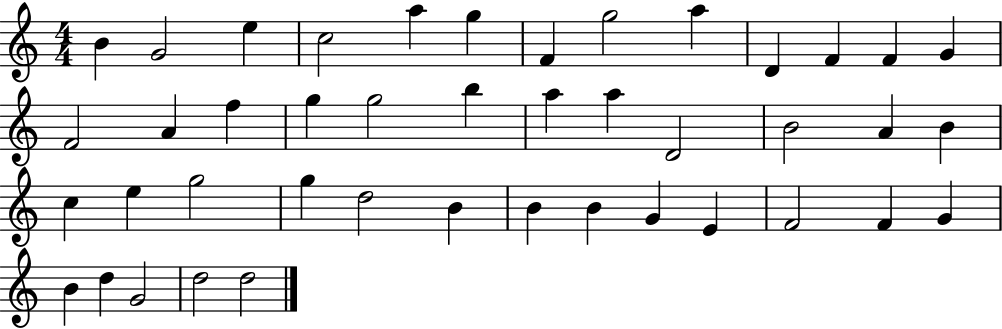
B4/q G4/h E5/q C5/h A5/q G5/q F4/q G5/h A5/q D4/q F4/q F4/q G4/q F4/h A4/q F5/q G5/q G5/h B5/q A5/q A5/q D4/h B4/h A4/q B4/q C5/q E5/q G5/h G5/q D5/h B4/q B4/q B4/q G4/q E4/q F4/h F4/q G4/q B4/q D5/q G4/h D5/h D5/h